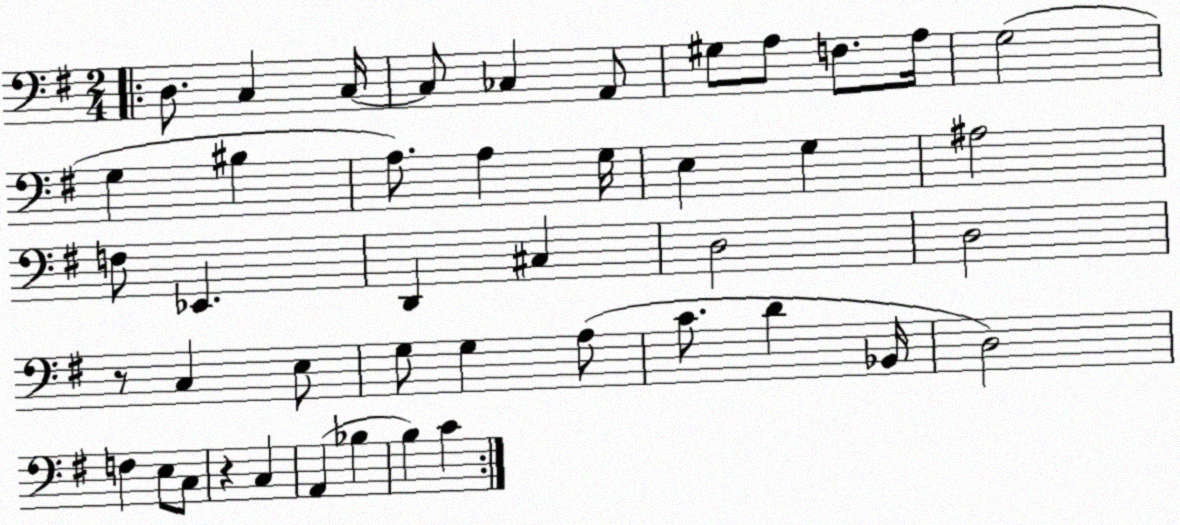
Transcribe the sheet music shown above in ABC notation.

X:1
T:
M:2/4
L:1/8
K:G clef=bass
|: D,3/2 C,2 C,/2- | C, _C,2 A,, | ^G, A, =F,3/2 A,/2 | (G,4 |
G,2 ^B,2 | A,3/2) A,2 G,/2 | E,2 G,2 | ^A,4 |
=F, _E,,3 | D,,2 ^C,2 | D,4 | D,4 |
z C,2 E, | G, G,2 (A, | C3/2 D2 _B,,/2 | D,4) |
=F,2 E, C, | z2 C,2 | (A,,2 _B,2 | B,2) C2 :|